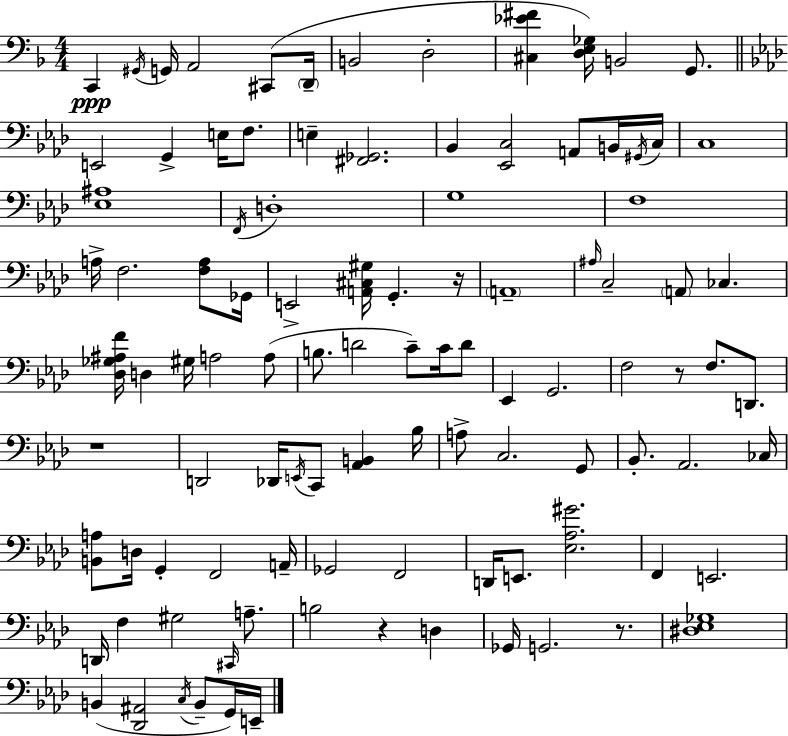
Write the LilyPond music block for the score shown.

{
  \clef bass
  \numericTimeSignature
  \time 4/4
  \key f \major
  c,4\ppp \acciaccatura { gis,16 } g,16 a,2 cis,8( \parenthesize d,16-- | b,2 d2-. | <cis ees' fis'>4 <d e ges>16) b,2 g,8. | \bar "||" \break \key f \minor e,2 g,4-> e16 f8. | e4-- <fis, ges,>2. | bes,4 <ees, c>2 a,8 b,16 \acciaccatura { gis,16 } c16 | c1 | \break <ees ais>1 | \acciaccatura { f,16 } d1-. | g1 | f1 | \break a16-> f2. <f a>8 ges,16 | e,2-> <a, cis gis>16 g,4.-. r16 | \parenthesize a,1-- | \grace { ais16 } c2-- \parenthesize a,8 ces4. | \break <des ges ais f'>16 d4 gis16 a2 a8( | b8. d'2 c'8--) c'16 d'8 | ees,4 g,2. | f2 r8 f8. d,8. | \break r1 | d,2 des,16 \acciaccatura { e,16 } c,8 <aes, b,>4 bes16 | a8-> c2. g,8 | bes,8.-. aes,2. ces16 | \break <b, a>8 d16 g,4-. f,2 a,16-- | ges,2 f,2 | d,16 e,8. <ees aes gis'>2. | f,4 e,2. | \break d,16 f4 gis2 \grace { cis,16 } a8.-- | b2 r4 d4 | ges,16 g,2. r8. | <dis ees ges>1 | \break b,4( <des, ais,>2 \acciaccatura { c16 } b,8-- g,16) e,16-- | \bar "|."
}